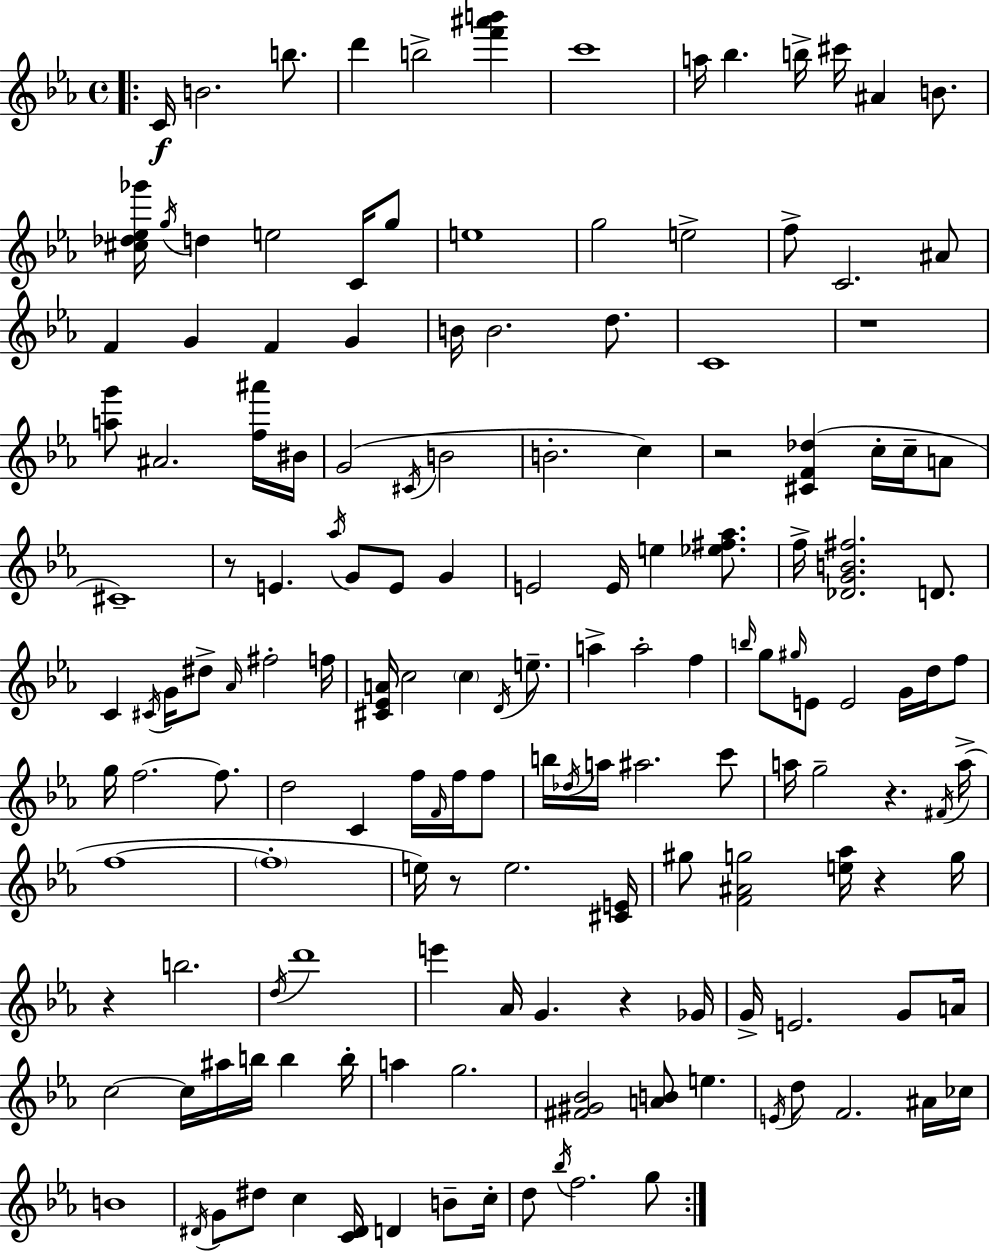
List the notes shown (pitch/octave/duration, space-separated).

C4/s B4/h. B5/e. D6/q B5/h [F6,A#6,B6]/q C6/w A5/s Bb5/q. B5/s C#6/s A#4/q B4/e. [C#5,Db5,Eb5,Gb6]/s {G5/s} D5/q E5/h C4/s G5/e E5/w G5/h E5/h F5/e C4/h. A#4/e F4/q G4/q F4/q G4/q B4/s B4/h. D5/e. C4/w R/w [A5,G6]/e A#4/h. [F5,A#6]/s B#4/s G4/h {C#4/s} B4/h B4/h. C5/q R/h [C#4,F4,Db5]/q C5/s C5/s A4/e C#4/w R/e E4/q. {Ab5/s} G4/e E4/e G4/q E4/h E4/s E5/q [Eb5,F#5,Ab5]/e. F5/s [Db4,G4,B4,F#5]/h. D4/e. C4/q {C#4/s} G4/s D#5/e {Ab4/s} F#5/h F5/s [C#4,Eb4,A4]/s C5/h C5/q {D4/s} E5/e. A5/q A5/h F5/q {B5/s} G5/e {G#5/s} E4/e E4/h G4/s D5/s F5/e G5/s F5/h. F5/e. D5/h C4/q F5/s {F4/s} F5/s F5/e B5/s {Db5/s} A5/s A#5/h. C6/e A5/s G5/h R/q. {F#4/s} A5/s F5/w F5/w E5/s R/e E5/h. [C#4,E4]/s G#5/e [F4,A#4,G5]/h [E5,Ab5]/s R/q G5/s R/q B5/h. {D5/s} D6/w E6/q Ab4/s G4/q. R/q Gb4/s G4/s E4/h. G4/e A4/s C5/h C5/s A#5/s B5/s B5/q B5/s A5/q G5/h. [F#4,G#4,Bb4]/h [A4,B4]/e E5/q. {E4/s} D5/e F4/h. A#4/s Cb5/s B4/w {D#4/s} G4/e D#5/e C5/q [C4,D#4]/s D4/q B4/e C5/s D5/e {Bb5/s} F5/h. G5/e